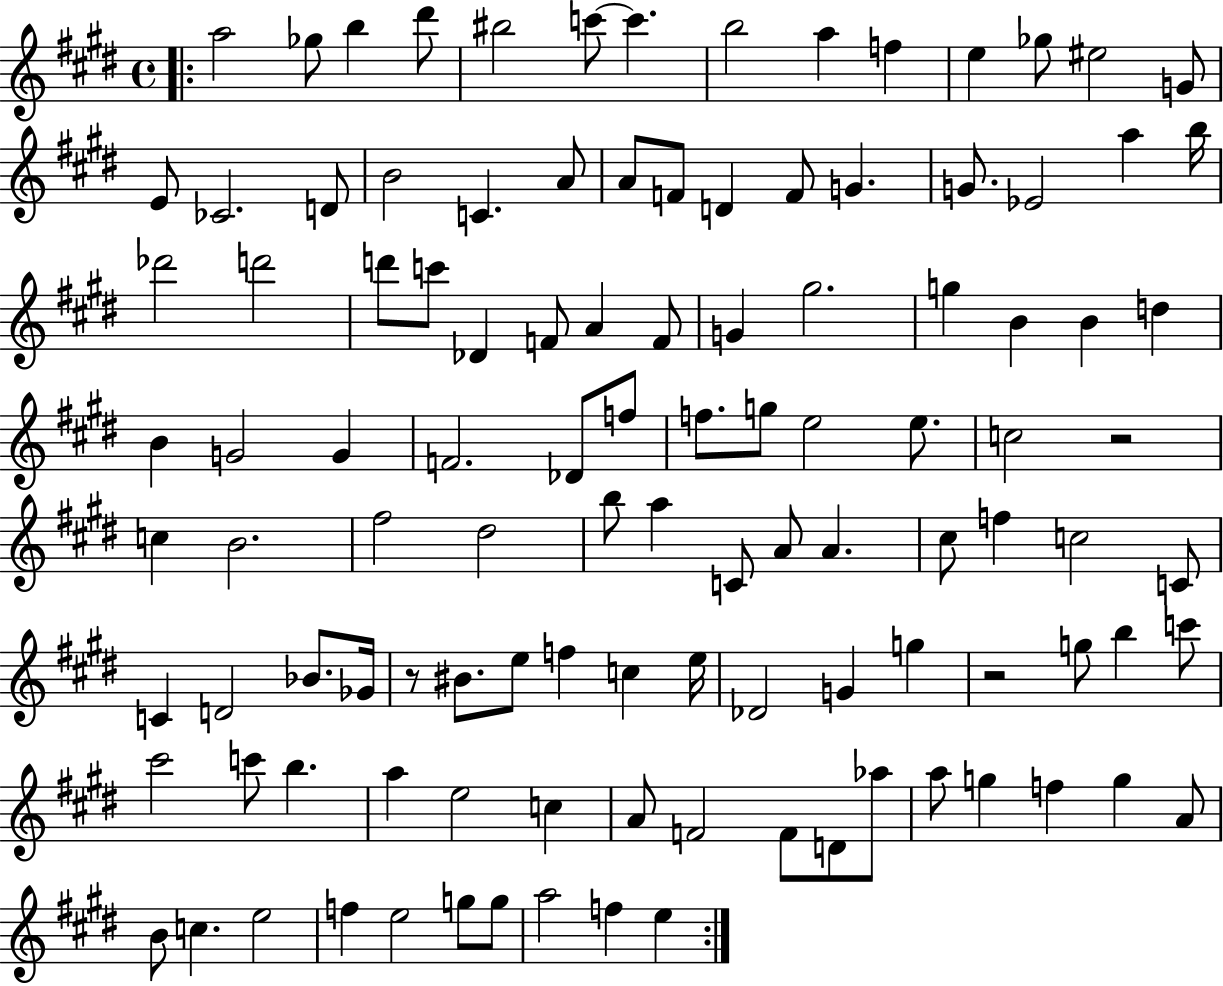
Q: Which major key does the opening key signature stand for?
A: E major